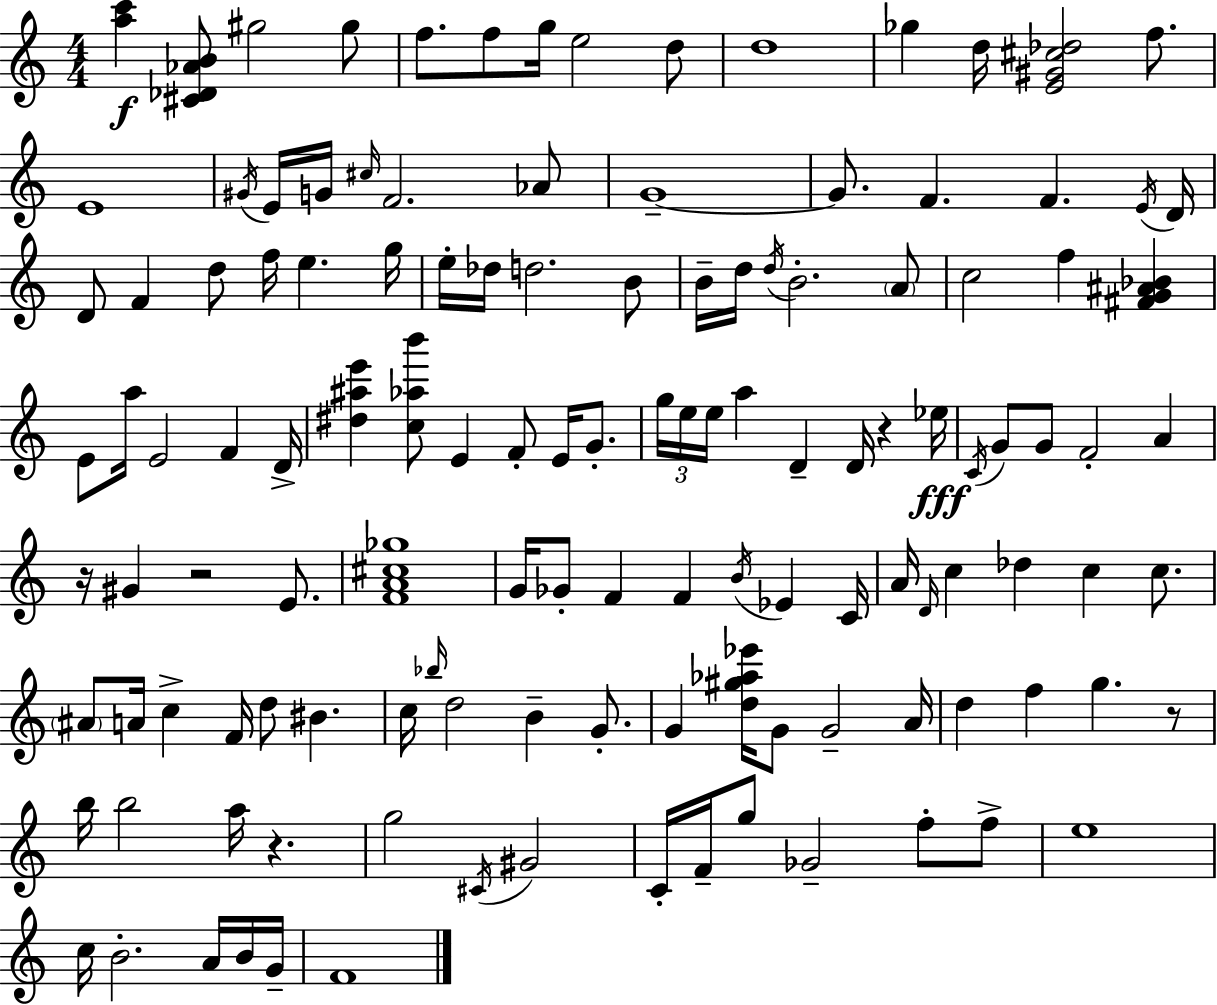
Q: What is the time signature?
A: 4/4